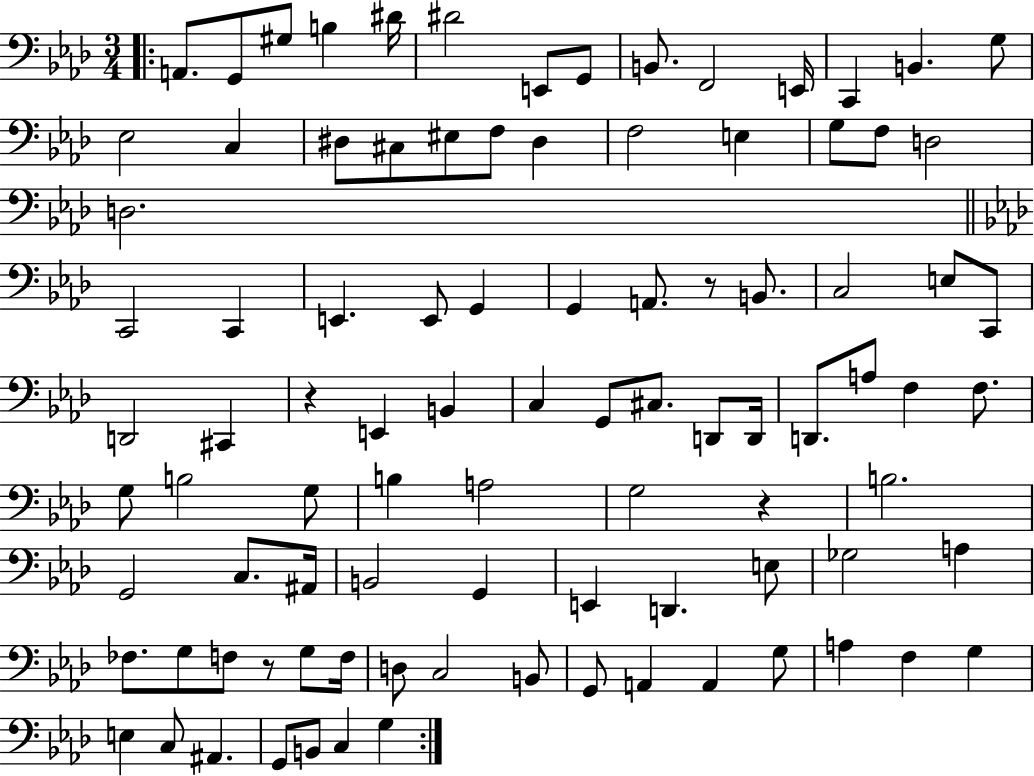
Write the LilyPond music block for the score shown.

{
  \clef bass
  \numericTimeSignature
  \time 3/4
  \key aes \major
  \repeat volta 2 { \bar ".|:" a,8. g,8 gis8 b4 dis'16 | dis'2 e,8 g,8 | b,8. f,2 e,16 | c,4 b,4. g8 | \break ees2 c4 | dis8 cis8 eis8 f8 dis4 | f2 e4 | g8 f8 d2 | \break d2. | \bar "||" \break \key aes \major c,2 c,4 | e,4. e,8 g,4 | g,4 a,8. r8 b,8. | c2 e8 c,8 | \break d,2 cis,4 | r4 e,4 b,4 | c4 g,8 cis8. d,8 d,16 | d,8. a8 f4 f8. | \break g8 b2 g8 | b4 a2 | g2 r4 | b2. | \break g,2 c8. ais,16 | b,2 g,4 | e,4 d,4. e8 | ges2 a4 | \break fes8. g8 f8 r8 g8 f16 | d8 c2 b,8 | g,8 a,4 a,4 g8 | a4 f4 g4 | \break e4 c8 ais,4. | g,8 b,8 c4 g4 | }
}